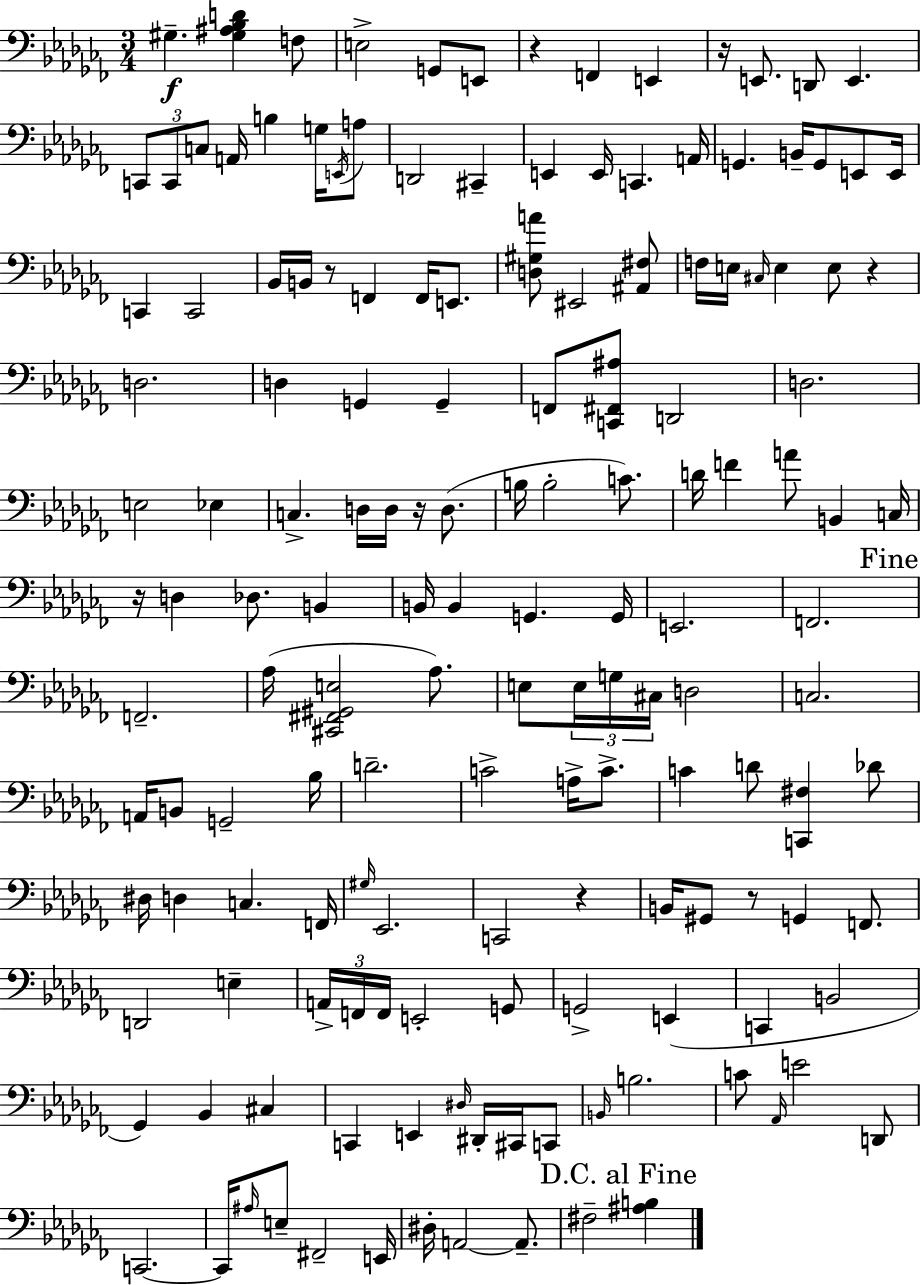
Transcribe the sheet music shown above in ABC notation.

X:1
T:
M:3/4
L:1/8
K:Abm clef=bass
!f!!tenuto!^G,3 [^G,^A,B,=D]2 =F, | !accent!=E,4 =G,, =E,, | z2 =F,,2 =E,,2 | z/2 =E,,3/2 =D,, =E,,3 |
(3=C,, =C,, =C, =A,,/2 =B,2 =G,/2 {/=E,,/2} =A, | =D,,4 !tenuto!^C,,2 | =E,,2 =E,,/2 =C,,3 =A,,/2 | =G,,3 !tenuto!=B,,/2 =G,, =E,, =E,,/2 |
=C,,2 =C,,4 | B,,/2 =B,,/2 z =F,,2 =F,,/2 =E,,3/2 | [=D,^G,=A] ^E,,4 [^A,,^F,] | =F,/2 =E,/2 {^C,/2} =E,2 =E, z2 |
=D,6 | =D,2 =G,,2 !tenuto!=G,,2 | =F,, [=C,,^F,,^A,] =D,,4 | =D,6 |
=E,4 _E,2 | !accent!=C,3 =D,/2 =D,/2 z/2 (=D,3/2 | =B,/2 .=B,4 =C3/2) | =D/2 =F2 =A =B,,2 =C,/2 |
z/2 =D,2 _D,3/2 =B,,2 | =B,,/2 =B,,2 =G,,3 =G,,/2 | =E,,6 | =F,,6 "^Fine"|
!tenuto!=F,,6 | (A,/2 [^C,,^F,,^G,,=E,]4 A,3/2) | =E, (3=E,/2 =G,/2 ^C,/2 =D,4 | =C,6 |
=A,,/2 =B,, !tenuto!=G,,4 _B,/2 | !tenuto!=D6 | !accent!=C4 !accent!=A,/2 !accent!=C3/2 | =C2 =D [=C,,^F,]2 _D |
^D,/2 =D,2 =C,3 =F,,/2 | {^G,/2} E,,6 | =C,,4 z2 | =B,,/2 ^G,, z =G,,2 =F,,3/2 |
=D,,4 !tenuto!=E,2 | (3!accent!=A,,/2 =F,,/2 =F,,/2 .=E,,4 =G,, | !accent!=G,,4 (=E,,2 | =C,,2 =B,,4 |
G,,2) B,,2 ^C,2 | =C,,2 =E,,2 {^D,/2} .^D,,/2 ^C,,/2 =C,, | {=B,,/2} =B,6 | =C {A,,/2} =E4 =D,, |
=C,,6- | =C,,/2 {^A,/2} !tenuto!=E, !tenuto!^F,,4 =E,,/2 | .^D,/2 =A,,4- !tenuto!=A,,3/2 | !tenuto!^F,4 [^A,=B,]2 "^D.C. al Fine"|]